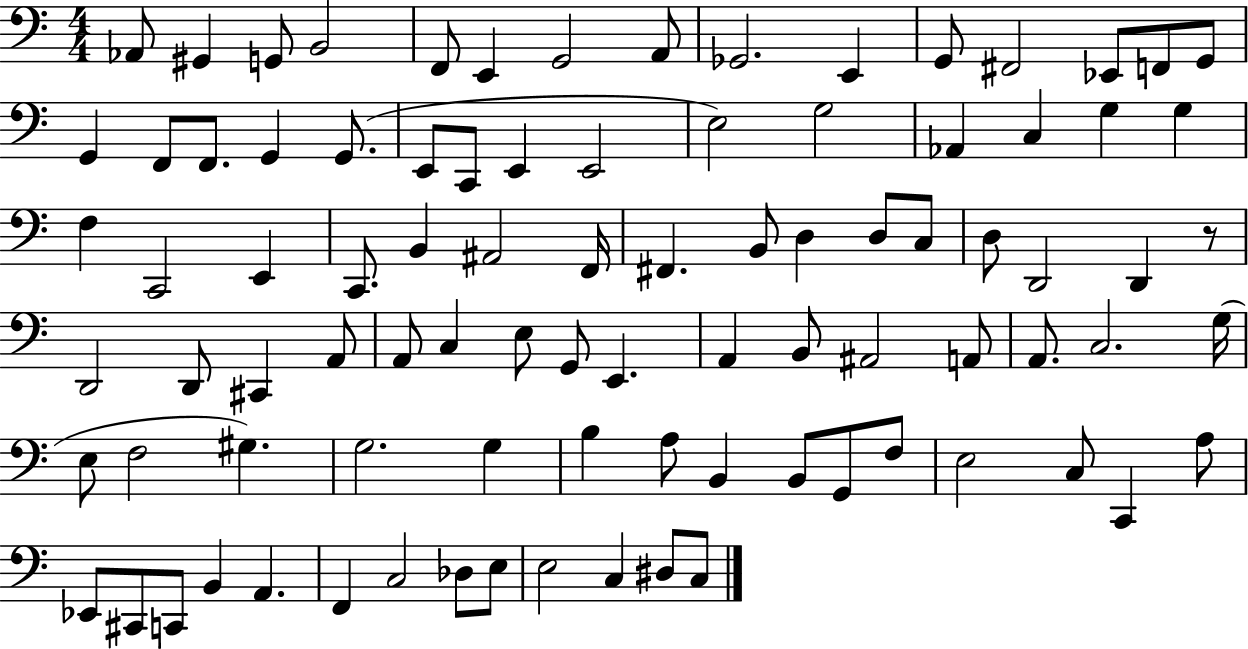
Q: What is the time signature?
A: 4/4